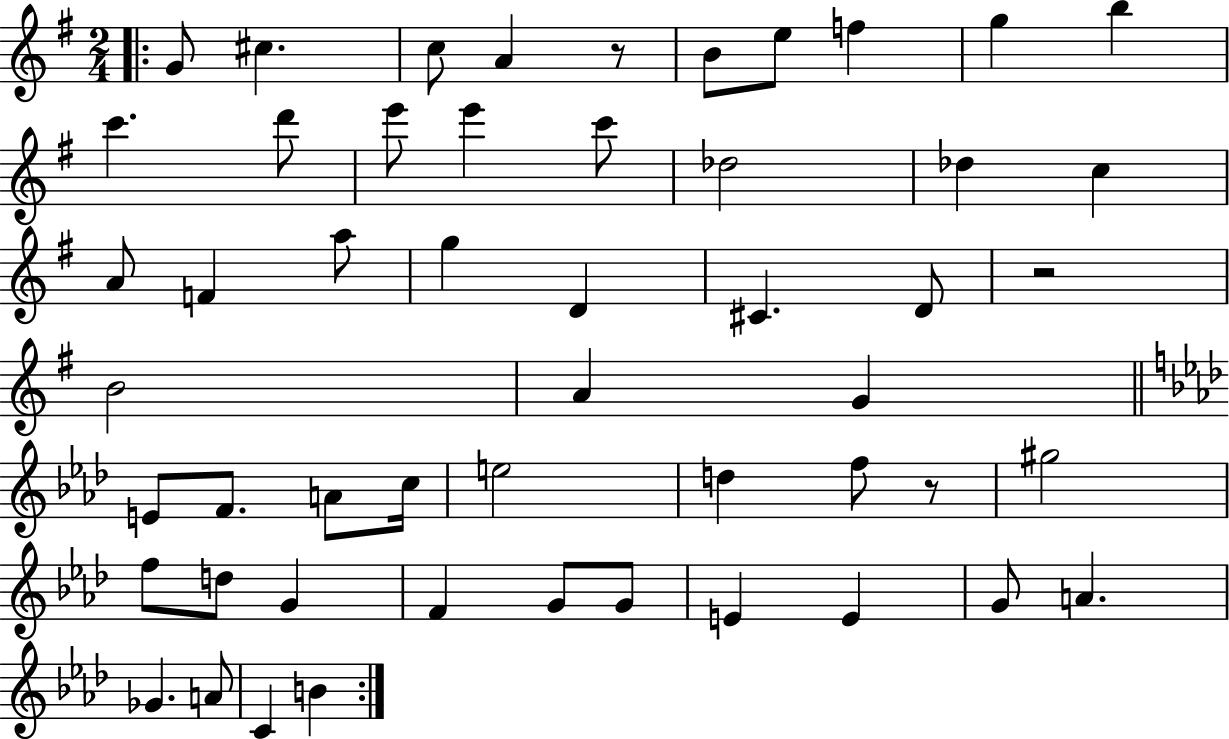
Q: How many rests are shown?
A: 3